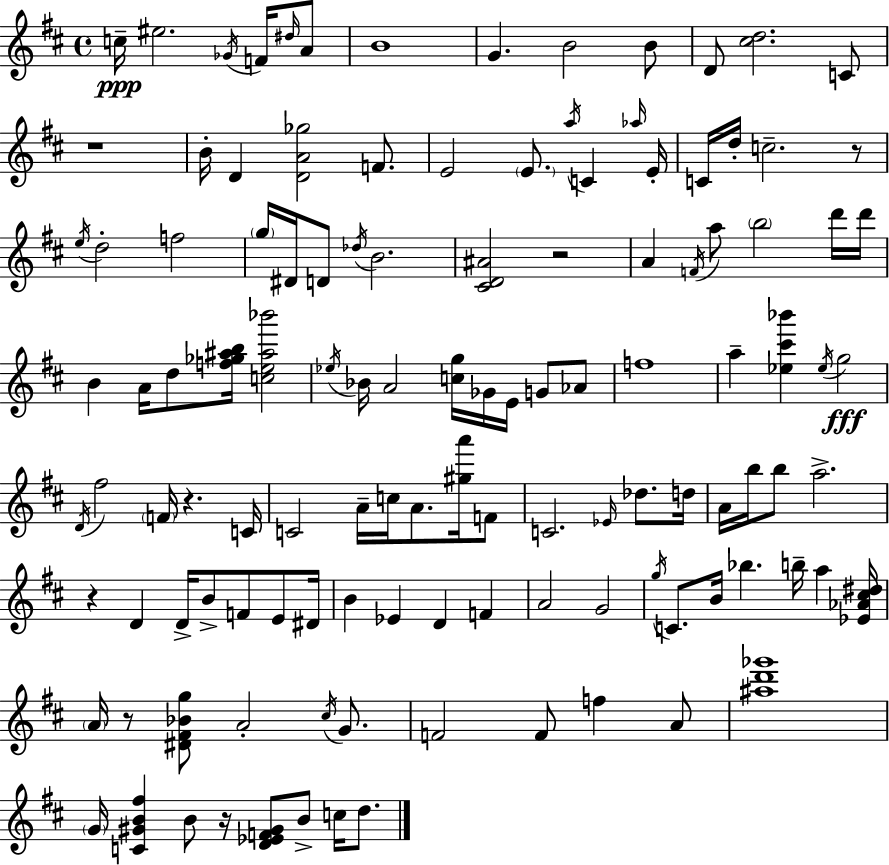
X:1
T:
M:C
L:1/8
K:D
!ppp!!tenuto!=c/2 ^e6 {/_G/2} =F/2 {^d/2} A | B8 | G3 B4 B | D [cd]6 =C |
z8 | .B/2 D2 [DA_g]4 =F3/2 | E4 E3/2 {/a/2} =C2 {_a/2} .E/2 | =C/2 .d/2 !tenuto!=c6 z |
{/e/2} .d4 =f4 | g/2 ^D/2 =D {/_d/2} B6 | [CD^A]4 z4 | A2 {/=F/2} a b4 d'/2 d'/2 |
B2 A/2 d [=f_g^ab]/2 [=ce^a_b']4 | {/_e/2} _B/2 A4 [=cg]/2 _G/2 =E/2 =G _A | =f8 | !tenuto!a2 [_ec'_b']2 {/_e/2} !fff!g4 |
{/D/2} f4 =F/2 z3 =C/2 | =C4 !tenuto!A/2 =c/2 A3/2 [^ga']/2 =F | =C6 {_E/2} _d3/2 =d/2 | A/2 b/2 b !accent!a6 |
z2 D2 !accent!D/2 !accent!B =F E ^D/2 | B2 _E2 D2 =F2 | A4 G4 | {/g/2} =C3/2 B/2 _b3 !tenuto!=b/2 a2 [_E_A^c^d]/2 |
A/2 z [^DF_Bg] .A4 {/c/2} G3/2 | =F4 =F =f2 A | [^ad'_g']8 | G/2 [=C^GBf]2 B z/2 [D_E=F^G] !accent!B =c/2 d3/2 |]